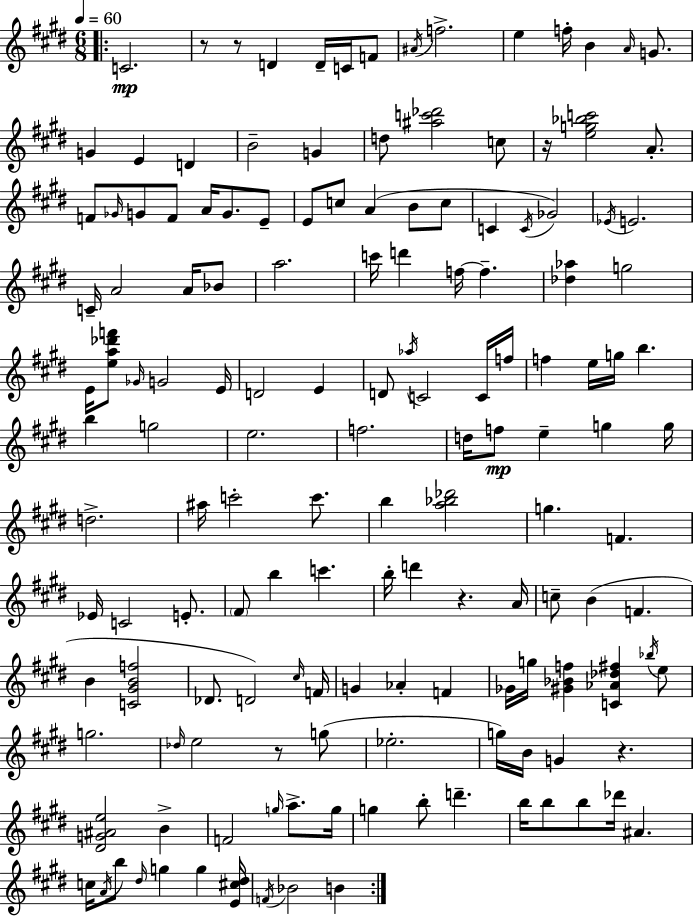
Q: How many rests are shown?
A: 6